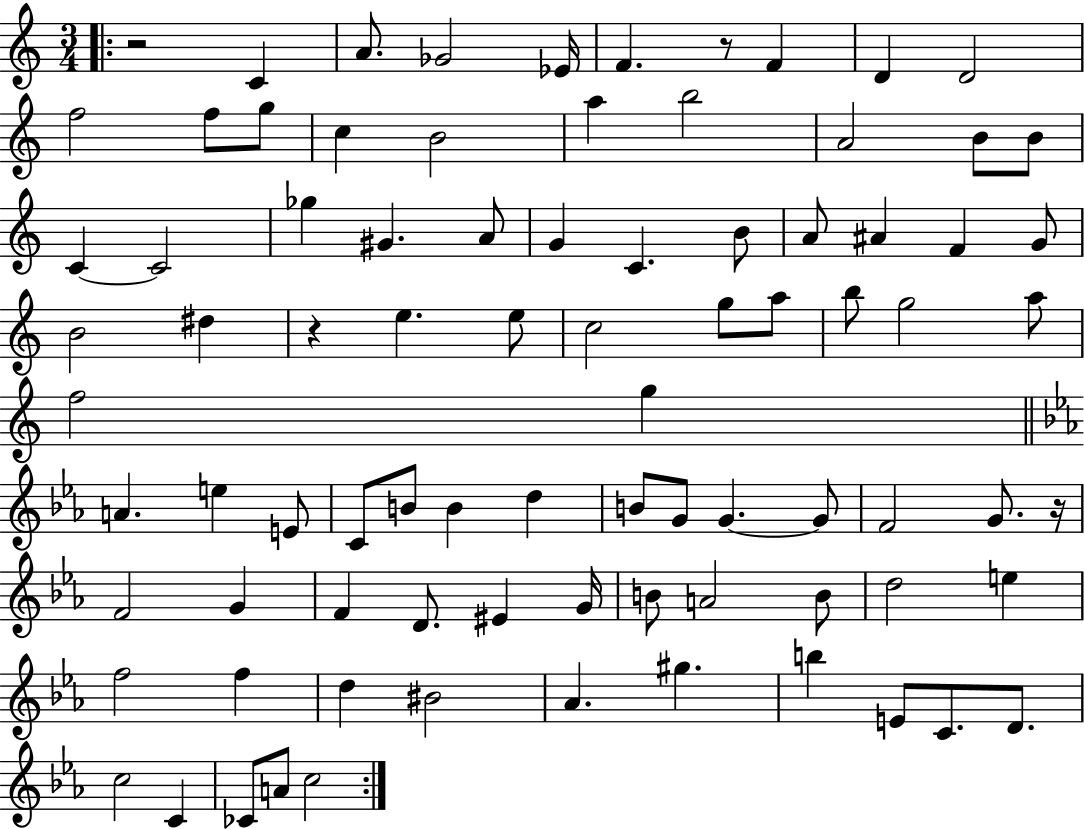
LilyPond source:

{
  \clef treble
  \numericTimeSignature
  \time 3/4
  \key c \major
  \repeat volta 2 { \bar ".|:" r2 c'4 | a'8. ges'2 ees'16 | f'4. r8 f'4 | d'4 d'2 | \break f''2 f''8 g''8 | c''4 b'2 | a''4 b''2 | a'2 b'8 b'8 | \break c'4~ c'2 | ges''4 gis'4. a'8 | g'4 c'4. b'8 | a'8 ais'4 f'4 g'8 | \break b'2 dis''4 | r4 e''4. e''8 | c''2 g''8 a''8 | b''8 g''2 a''8 | \break f''2 g''4 | \bar "||" \break \key ees \major a'4. e''4 e'8 | c'8 b'8 b'4 d''4 | b'8 g'8 g'4.~ g'8 | f'2 g'8. r16 | \break f'2 g'4 | f'4 d'8. eis'4 g'16 | b'8 a'2 b'8 | d''2 e''4 | \break f''2 f''4 | d''4 bis'2 | aes'4. gis''4. | b''4 e'8 c'8. d'8. | \break c''2 c'4 | ces'8 a'8 c''2 | }
}